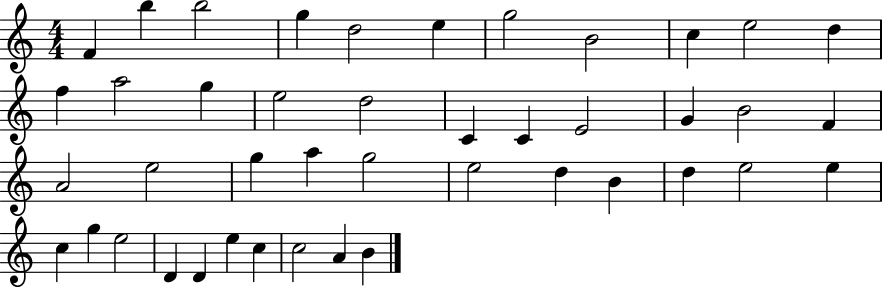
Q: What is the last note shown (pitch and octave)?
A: B4